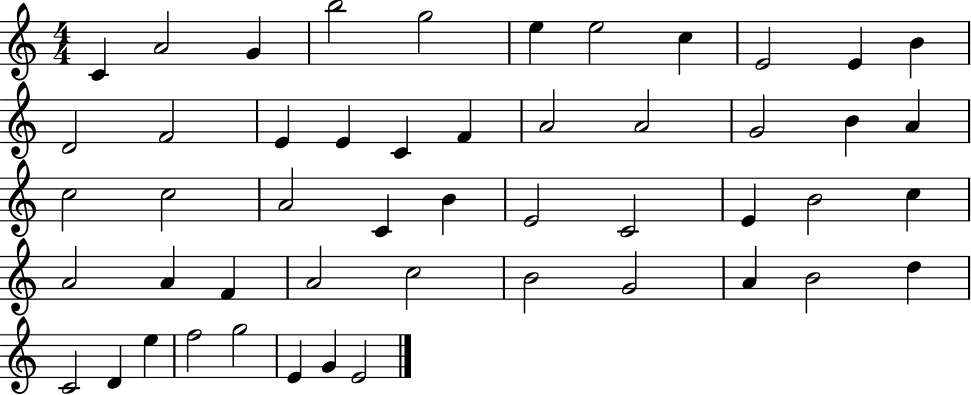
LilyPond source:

{
  \clef treble
  \numericTimeSignature
  \time 4/4
  \key c \major
  c'4 a'2 g'4 | b''2 g''2 | e''4 e''2 c''4 | e'2 e'4 b'4 | \break d'2 f'2 | e'4 e'4 c'4 f'4 | a'2 a'2 | g'2 b'4 a'4 | \break c''2 c''2 | a'2 c'4 b'4 | e'2 c'2 | e'4 b'2 c''4 | \break a'2 a'4 f'4 | a'2 c''2 | b'2 g'2 | a'4 b'2 d''4 | \break c'2 d'4 e''4 | f''2 g''2 | e'4 g'4 e'2 | \bar "|."
}